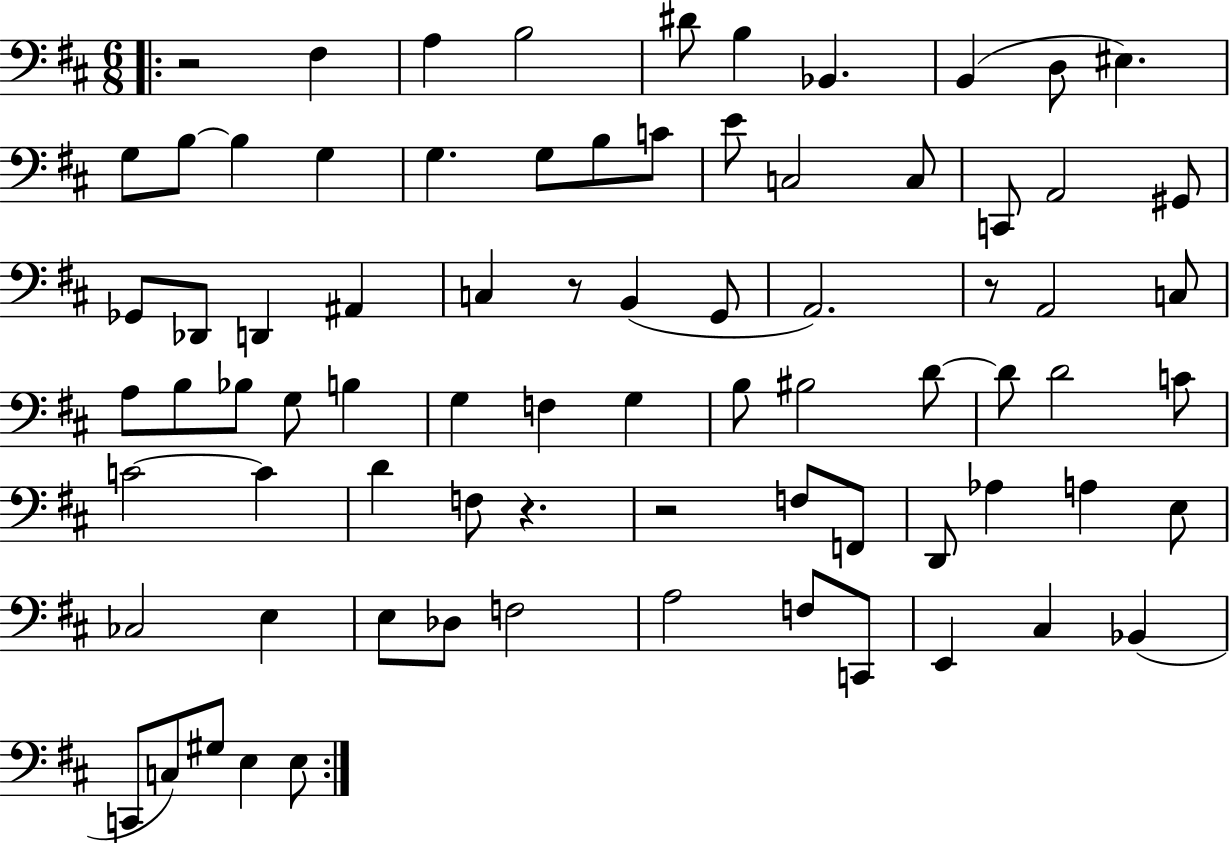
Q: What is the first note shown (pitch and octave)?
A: F#3